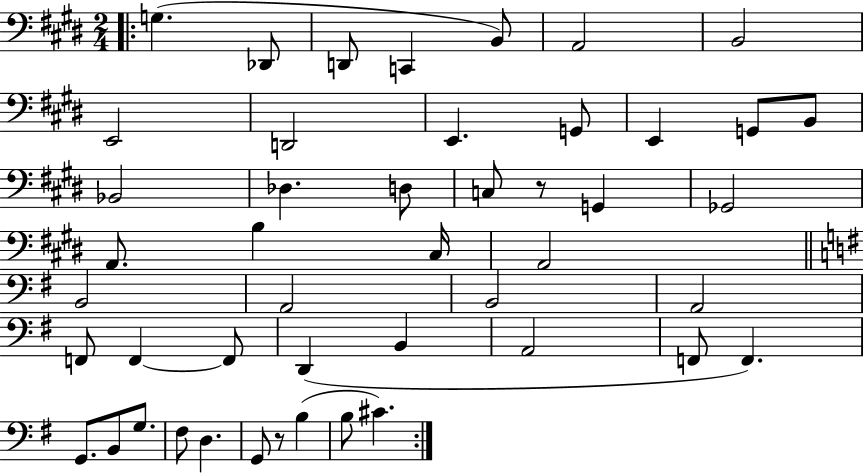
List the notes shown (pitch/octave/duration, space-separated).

G3/q. Db2/e D2/e C2/q B2/e A2/h B2/h E2/h D2/h E2/q. G2/e E2/q G2/e B2/e Bb2/h Db3/q. D3/e C3/e R/e G2/q Gb2/h A2/e. B3/q C#3/s A2/h B2/h A2/h B2/h A2/h F2/e F2/q F2/e D2/q B2/q A2/h F2/e F2/q. G2/e. B2/e G3/e. F#3/e D3/q. G2/e R/e B3/q B3/e C#4/q.